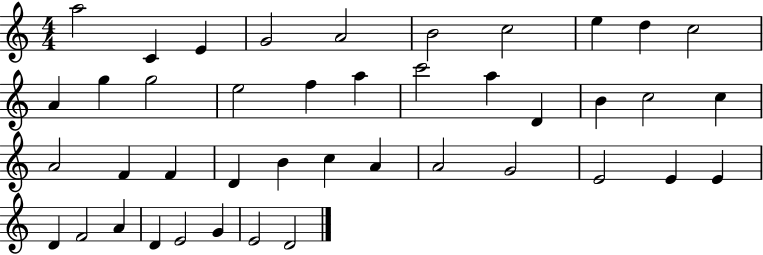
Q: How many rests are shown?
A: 0